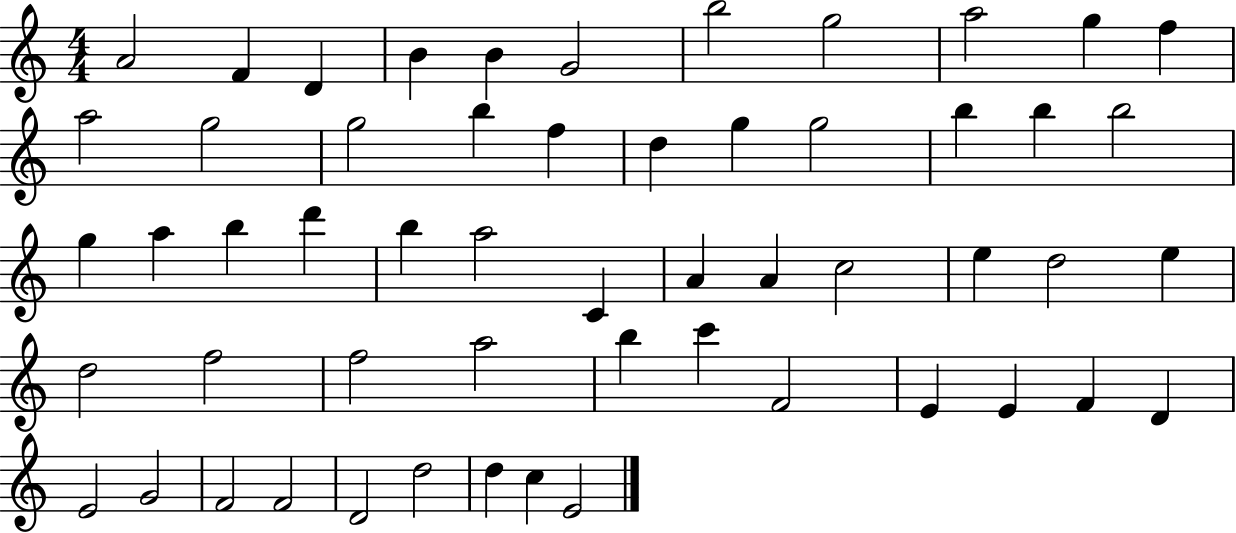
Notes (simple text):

A4/h F4/q D4/q B4/q B4/q G4/h B5/h G5/h A5/h G5/q F5/q A5/h G5/h G5/h B5/q F5/q D5/q G5/q G5/h B5/q B5/q B5/h G5/q A5/q B5/q D6/q B5/q A5/h C4/q A4/q A4/q C5/h E5/q D5/h E5/q D5/h F5/h F5/h A5/h B5/q C6/q F4/h E4/q E4/q F4/q D4/q E4/h G4/h F4/h F4/h D4/h D5/h D5/q C5/q E4/h